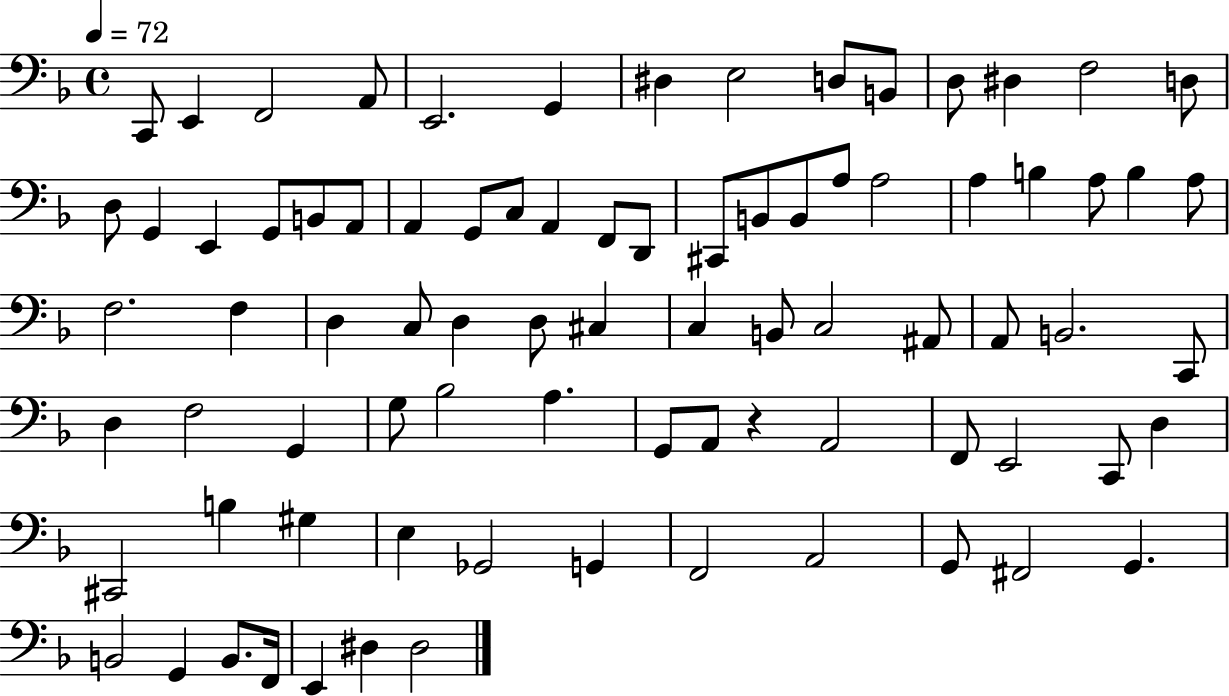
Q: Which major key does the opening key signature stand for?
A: F major